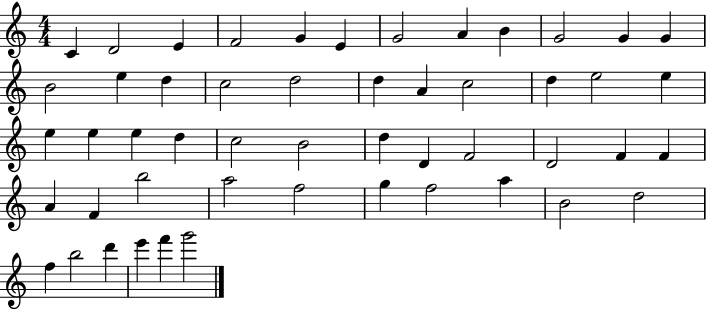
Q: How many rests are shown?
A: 0